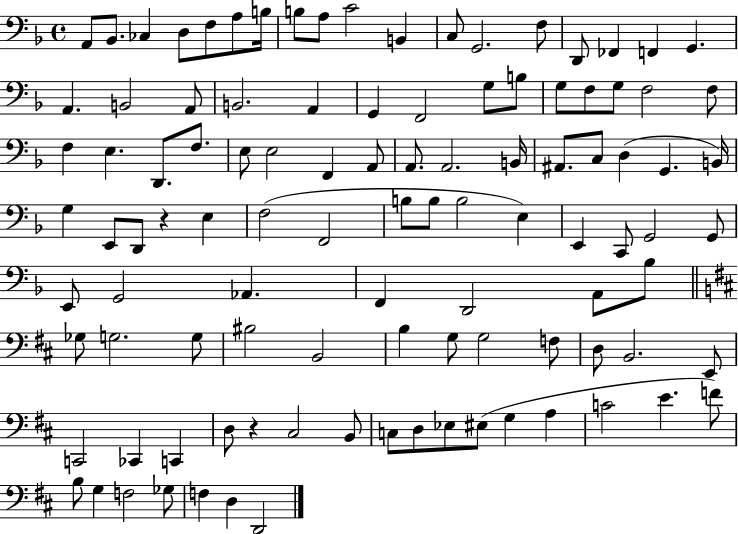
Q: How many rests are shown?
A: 2